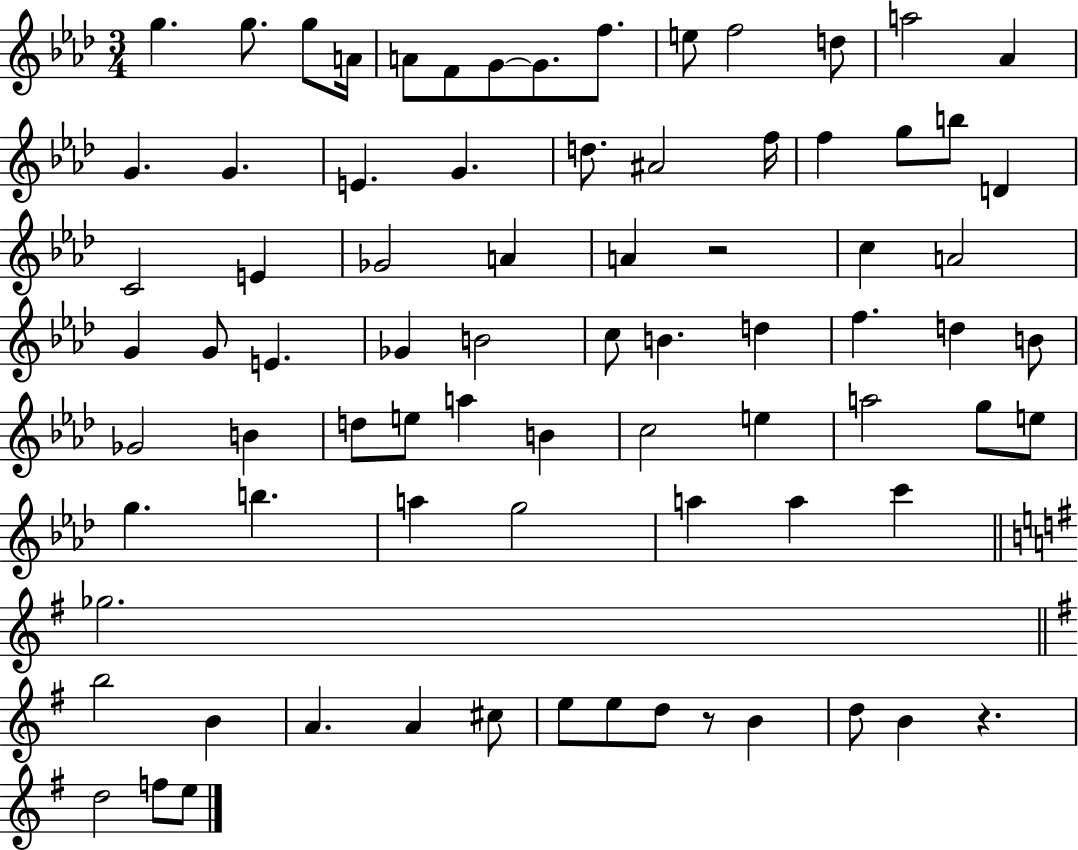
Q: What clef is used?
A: treble